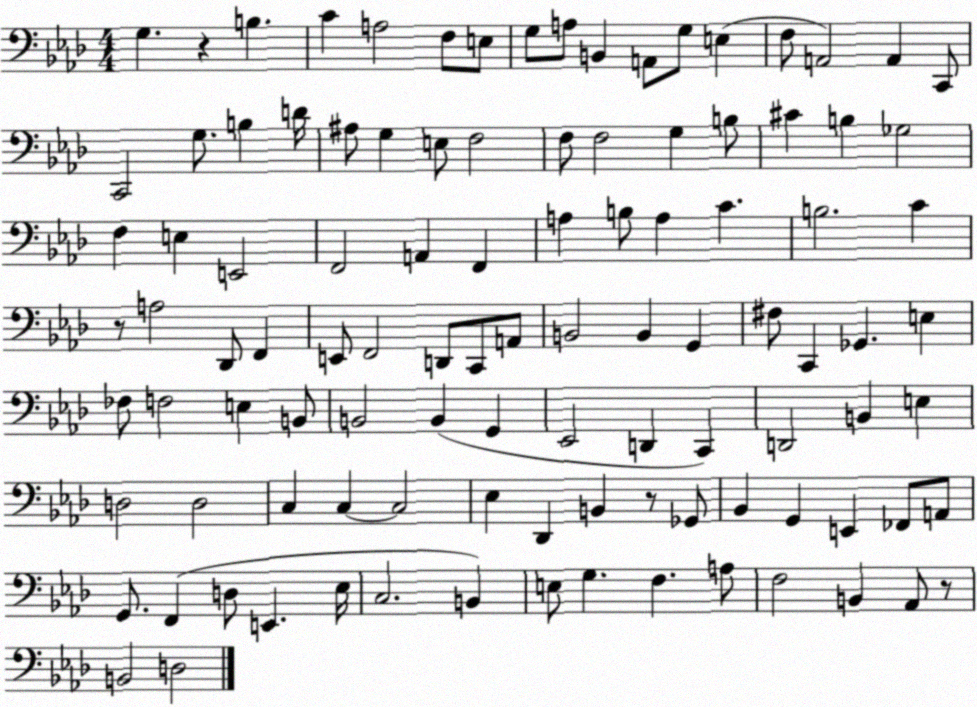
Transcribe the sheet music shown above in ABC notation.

X:1
T:
M:4/4
L:1/8
K:Ab clef=bass
G,3 z2 =B,3 | C2 =A,4 F, =E, | G, =A, =B,,2 =A,, G, (=E,2 | F, =A,,4) =A,,2 C,, |
C,,4 G,3/2 =B,2 =D/2 | ^A, G,2 =E, F,4 | F, F,4 G,2 =B, | ^C2 =B,2 _G,4 |
F,2 =E,2 =E,,4 | F,,4 =A,,2 F,,2 | =A,2 =B, =A,2 C3 | =B,6 C2 |
z =A,4 D,, F,,2 | =E,, F,,4 =D,, C,, =A,, | =B,,4 =B,,2 G,,2 | ^F, C,,2 _G,,3 =E,2 |
_F, =F,4 =E,2 =B,, | =B,,4 (=B,,2 G,,2 | E,,4 =D,,2 C,,2) | =D,,4 =B,,2 =E,2 |
=D,4 =D,4 | C,2 C,2- C,4 | E,2 D,,2 =B,,2 z _G,, | B,,2 G,,2 =E,,2 _F,, =A,, |
G,,3/2 (F,,2 =D, =E,,3 _E,/2 | C,6 =B,,2) | =E, G,3 F,3 =A, | F,4 =B,,2 A,, z |
=B,,4 =D,4 |]